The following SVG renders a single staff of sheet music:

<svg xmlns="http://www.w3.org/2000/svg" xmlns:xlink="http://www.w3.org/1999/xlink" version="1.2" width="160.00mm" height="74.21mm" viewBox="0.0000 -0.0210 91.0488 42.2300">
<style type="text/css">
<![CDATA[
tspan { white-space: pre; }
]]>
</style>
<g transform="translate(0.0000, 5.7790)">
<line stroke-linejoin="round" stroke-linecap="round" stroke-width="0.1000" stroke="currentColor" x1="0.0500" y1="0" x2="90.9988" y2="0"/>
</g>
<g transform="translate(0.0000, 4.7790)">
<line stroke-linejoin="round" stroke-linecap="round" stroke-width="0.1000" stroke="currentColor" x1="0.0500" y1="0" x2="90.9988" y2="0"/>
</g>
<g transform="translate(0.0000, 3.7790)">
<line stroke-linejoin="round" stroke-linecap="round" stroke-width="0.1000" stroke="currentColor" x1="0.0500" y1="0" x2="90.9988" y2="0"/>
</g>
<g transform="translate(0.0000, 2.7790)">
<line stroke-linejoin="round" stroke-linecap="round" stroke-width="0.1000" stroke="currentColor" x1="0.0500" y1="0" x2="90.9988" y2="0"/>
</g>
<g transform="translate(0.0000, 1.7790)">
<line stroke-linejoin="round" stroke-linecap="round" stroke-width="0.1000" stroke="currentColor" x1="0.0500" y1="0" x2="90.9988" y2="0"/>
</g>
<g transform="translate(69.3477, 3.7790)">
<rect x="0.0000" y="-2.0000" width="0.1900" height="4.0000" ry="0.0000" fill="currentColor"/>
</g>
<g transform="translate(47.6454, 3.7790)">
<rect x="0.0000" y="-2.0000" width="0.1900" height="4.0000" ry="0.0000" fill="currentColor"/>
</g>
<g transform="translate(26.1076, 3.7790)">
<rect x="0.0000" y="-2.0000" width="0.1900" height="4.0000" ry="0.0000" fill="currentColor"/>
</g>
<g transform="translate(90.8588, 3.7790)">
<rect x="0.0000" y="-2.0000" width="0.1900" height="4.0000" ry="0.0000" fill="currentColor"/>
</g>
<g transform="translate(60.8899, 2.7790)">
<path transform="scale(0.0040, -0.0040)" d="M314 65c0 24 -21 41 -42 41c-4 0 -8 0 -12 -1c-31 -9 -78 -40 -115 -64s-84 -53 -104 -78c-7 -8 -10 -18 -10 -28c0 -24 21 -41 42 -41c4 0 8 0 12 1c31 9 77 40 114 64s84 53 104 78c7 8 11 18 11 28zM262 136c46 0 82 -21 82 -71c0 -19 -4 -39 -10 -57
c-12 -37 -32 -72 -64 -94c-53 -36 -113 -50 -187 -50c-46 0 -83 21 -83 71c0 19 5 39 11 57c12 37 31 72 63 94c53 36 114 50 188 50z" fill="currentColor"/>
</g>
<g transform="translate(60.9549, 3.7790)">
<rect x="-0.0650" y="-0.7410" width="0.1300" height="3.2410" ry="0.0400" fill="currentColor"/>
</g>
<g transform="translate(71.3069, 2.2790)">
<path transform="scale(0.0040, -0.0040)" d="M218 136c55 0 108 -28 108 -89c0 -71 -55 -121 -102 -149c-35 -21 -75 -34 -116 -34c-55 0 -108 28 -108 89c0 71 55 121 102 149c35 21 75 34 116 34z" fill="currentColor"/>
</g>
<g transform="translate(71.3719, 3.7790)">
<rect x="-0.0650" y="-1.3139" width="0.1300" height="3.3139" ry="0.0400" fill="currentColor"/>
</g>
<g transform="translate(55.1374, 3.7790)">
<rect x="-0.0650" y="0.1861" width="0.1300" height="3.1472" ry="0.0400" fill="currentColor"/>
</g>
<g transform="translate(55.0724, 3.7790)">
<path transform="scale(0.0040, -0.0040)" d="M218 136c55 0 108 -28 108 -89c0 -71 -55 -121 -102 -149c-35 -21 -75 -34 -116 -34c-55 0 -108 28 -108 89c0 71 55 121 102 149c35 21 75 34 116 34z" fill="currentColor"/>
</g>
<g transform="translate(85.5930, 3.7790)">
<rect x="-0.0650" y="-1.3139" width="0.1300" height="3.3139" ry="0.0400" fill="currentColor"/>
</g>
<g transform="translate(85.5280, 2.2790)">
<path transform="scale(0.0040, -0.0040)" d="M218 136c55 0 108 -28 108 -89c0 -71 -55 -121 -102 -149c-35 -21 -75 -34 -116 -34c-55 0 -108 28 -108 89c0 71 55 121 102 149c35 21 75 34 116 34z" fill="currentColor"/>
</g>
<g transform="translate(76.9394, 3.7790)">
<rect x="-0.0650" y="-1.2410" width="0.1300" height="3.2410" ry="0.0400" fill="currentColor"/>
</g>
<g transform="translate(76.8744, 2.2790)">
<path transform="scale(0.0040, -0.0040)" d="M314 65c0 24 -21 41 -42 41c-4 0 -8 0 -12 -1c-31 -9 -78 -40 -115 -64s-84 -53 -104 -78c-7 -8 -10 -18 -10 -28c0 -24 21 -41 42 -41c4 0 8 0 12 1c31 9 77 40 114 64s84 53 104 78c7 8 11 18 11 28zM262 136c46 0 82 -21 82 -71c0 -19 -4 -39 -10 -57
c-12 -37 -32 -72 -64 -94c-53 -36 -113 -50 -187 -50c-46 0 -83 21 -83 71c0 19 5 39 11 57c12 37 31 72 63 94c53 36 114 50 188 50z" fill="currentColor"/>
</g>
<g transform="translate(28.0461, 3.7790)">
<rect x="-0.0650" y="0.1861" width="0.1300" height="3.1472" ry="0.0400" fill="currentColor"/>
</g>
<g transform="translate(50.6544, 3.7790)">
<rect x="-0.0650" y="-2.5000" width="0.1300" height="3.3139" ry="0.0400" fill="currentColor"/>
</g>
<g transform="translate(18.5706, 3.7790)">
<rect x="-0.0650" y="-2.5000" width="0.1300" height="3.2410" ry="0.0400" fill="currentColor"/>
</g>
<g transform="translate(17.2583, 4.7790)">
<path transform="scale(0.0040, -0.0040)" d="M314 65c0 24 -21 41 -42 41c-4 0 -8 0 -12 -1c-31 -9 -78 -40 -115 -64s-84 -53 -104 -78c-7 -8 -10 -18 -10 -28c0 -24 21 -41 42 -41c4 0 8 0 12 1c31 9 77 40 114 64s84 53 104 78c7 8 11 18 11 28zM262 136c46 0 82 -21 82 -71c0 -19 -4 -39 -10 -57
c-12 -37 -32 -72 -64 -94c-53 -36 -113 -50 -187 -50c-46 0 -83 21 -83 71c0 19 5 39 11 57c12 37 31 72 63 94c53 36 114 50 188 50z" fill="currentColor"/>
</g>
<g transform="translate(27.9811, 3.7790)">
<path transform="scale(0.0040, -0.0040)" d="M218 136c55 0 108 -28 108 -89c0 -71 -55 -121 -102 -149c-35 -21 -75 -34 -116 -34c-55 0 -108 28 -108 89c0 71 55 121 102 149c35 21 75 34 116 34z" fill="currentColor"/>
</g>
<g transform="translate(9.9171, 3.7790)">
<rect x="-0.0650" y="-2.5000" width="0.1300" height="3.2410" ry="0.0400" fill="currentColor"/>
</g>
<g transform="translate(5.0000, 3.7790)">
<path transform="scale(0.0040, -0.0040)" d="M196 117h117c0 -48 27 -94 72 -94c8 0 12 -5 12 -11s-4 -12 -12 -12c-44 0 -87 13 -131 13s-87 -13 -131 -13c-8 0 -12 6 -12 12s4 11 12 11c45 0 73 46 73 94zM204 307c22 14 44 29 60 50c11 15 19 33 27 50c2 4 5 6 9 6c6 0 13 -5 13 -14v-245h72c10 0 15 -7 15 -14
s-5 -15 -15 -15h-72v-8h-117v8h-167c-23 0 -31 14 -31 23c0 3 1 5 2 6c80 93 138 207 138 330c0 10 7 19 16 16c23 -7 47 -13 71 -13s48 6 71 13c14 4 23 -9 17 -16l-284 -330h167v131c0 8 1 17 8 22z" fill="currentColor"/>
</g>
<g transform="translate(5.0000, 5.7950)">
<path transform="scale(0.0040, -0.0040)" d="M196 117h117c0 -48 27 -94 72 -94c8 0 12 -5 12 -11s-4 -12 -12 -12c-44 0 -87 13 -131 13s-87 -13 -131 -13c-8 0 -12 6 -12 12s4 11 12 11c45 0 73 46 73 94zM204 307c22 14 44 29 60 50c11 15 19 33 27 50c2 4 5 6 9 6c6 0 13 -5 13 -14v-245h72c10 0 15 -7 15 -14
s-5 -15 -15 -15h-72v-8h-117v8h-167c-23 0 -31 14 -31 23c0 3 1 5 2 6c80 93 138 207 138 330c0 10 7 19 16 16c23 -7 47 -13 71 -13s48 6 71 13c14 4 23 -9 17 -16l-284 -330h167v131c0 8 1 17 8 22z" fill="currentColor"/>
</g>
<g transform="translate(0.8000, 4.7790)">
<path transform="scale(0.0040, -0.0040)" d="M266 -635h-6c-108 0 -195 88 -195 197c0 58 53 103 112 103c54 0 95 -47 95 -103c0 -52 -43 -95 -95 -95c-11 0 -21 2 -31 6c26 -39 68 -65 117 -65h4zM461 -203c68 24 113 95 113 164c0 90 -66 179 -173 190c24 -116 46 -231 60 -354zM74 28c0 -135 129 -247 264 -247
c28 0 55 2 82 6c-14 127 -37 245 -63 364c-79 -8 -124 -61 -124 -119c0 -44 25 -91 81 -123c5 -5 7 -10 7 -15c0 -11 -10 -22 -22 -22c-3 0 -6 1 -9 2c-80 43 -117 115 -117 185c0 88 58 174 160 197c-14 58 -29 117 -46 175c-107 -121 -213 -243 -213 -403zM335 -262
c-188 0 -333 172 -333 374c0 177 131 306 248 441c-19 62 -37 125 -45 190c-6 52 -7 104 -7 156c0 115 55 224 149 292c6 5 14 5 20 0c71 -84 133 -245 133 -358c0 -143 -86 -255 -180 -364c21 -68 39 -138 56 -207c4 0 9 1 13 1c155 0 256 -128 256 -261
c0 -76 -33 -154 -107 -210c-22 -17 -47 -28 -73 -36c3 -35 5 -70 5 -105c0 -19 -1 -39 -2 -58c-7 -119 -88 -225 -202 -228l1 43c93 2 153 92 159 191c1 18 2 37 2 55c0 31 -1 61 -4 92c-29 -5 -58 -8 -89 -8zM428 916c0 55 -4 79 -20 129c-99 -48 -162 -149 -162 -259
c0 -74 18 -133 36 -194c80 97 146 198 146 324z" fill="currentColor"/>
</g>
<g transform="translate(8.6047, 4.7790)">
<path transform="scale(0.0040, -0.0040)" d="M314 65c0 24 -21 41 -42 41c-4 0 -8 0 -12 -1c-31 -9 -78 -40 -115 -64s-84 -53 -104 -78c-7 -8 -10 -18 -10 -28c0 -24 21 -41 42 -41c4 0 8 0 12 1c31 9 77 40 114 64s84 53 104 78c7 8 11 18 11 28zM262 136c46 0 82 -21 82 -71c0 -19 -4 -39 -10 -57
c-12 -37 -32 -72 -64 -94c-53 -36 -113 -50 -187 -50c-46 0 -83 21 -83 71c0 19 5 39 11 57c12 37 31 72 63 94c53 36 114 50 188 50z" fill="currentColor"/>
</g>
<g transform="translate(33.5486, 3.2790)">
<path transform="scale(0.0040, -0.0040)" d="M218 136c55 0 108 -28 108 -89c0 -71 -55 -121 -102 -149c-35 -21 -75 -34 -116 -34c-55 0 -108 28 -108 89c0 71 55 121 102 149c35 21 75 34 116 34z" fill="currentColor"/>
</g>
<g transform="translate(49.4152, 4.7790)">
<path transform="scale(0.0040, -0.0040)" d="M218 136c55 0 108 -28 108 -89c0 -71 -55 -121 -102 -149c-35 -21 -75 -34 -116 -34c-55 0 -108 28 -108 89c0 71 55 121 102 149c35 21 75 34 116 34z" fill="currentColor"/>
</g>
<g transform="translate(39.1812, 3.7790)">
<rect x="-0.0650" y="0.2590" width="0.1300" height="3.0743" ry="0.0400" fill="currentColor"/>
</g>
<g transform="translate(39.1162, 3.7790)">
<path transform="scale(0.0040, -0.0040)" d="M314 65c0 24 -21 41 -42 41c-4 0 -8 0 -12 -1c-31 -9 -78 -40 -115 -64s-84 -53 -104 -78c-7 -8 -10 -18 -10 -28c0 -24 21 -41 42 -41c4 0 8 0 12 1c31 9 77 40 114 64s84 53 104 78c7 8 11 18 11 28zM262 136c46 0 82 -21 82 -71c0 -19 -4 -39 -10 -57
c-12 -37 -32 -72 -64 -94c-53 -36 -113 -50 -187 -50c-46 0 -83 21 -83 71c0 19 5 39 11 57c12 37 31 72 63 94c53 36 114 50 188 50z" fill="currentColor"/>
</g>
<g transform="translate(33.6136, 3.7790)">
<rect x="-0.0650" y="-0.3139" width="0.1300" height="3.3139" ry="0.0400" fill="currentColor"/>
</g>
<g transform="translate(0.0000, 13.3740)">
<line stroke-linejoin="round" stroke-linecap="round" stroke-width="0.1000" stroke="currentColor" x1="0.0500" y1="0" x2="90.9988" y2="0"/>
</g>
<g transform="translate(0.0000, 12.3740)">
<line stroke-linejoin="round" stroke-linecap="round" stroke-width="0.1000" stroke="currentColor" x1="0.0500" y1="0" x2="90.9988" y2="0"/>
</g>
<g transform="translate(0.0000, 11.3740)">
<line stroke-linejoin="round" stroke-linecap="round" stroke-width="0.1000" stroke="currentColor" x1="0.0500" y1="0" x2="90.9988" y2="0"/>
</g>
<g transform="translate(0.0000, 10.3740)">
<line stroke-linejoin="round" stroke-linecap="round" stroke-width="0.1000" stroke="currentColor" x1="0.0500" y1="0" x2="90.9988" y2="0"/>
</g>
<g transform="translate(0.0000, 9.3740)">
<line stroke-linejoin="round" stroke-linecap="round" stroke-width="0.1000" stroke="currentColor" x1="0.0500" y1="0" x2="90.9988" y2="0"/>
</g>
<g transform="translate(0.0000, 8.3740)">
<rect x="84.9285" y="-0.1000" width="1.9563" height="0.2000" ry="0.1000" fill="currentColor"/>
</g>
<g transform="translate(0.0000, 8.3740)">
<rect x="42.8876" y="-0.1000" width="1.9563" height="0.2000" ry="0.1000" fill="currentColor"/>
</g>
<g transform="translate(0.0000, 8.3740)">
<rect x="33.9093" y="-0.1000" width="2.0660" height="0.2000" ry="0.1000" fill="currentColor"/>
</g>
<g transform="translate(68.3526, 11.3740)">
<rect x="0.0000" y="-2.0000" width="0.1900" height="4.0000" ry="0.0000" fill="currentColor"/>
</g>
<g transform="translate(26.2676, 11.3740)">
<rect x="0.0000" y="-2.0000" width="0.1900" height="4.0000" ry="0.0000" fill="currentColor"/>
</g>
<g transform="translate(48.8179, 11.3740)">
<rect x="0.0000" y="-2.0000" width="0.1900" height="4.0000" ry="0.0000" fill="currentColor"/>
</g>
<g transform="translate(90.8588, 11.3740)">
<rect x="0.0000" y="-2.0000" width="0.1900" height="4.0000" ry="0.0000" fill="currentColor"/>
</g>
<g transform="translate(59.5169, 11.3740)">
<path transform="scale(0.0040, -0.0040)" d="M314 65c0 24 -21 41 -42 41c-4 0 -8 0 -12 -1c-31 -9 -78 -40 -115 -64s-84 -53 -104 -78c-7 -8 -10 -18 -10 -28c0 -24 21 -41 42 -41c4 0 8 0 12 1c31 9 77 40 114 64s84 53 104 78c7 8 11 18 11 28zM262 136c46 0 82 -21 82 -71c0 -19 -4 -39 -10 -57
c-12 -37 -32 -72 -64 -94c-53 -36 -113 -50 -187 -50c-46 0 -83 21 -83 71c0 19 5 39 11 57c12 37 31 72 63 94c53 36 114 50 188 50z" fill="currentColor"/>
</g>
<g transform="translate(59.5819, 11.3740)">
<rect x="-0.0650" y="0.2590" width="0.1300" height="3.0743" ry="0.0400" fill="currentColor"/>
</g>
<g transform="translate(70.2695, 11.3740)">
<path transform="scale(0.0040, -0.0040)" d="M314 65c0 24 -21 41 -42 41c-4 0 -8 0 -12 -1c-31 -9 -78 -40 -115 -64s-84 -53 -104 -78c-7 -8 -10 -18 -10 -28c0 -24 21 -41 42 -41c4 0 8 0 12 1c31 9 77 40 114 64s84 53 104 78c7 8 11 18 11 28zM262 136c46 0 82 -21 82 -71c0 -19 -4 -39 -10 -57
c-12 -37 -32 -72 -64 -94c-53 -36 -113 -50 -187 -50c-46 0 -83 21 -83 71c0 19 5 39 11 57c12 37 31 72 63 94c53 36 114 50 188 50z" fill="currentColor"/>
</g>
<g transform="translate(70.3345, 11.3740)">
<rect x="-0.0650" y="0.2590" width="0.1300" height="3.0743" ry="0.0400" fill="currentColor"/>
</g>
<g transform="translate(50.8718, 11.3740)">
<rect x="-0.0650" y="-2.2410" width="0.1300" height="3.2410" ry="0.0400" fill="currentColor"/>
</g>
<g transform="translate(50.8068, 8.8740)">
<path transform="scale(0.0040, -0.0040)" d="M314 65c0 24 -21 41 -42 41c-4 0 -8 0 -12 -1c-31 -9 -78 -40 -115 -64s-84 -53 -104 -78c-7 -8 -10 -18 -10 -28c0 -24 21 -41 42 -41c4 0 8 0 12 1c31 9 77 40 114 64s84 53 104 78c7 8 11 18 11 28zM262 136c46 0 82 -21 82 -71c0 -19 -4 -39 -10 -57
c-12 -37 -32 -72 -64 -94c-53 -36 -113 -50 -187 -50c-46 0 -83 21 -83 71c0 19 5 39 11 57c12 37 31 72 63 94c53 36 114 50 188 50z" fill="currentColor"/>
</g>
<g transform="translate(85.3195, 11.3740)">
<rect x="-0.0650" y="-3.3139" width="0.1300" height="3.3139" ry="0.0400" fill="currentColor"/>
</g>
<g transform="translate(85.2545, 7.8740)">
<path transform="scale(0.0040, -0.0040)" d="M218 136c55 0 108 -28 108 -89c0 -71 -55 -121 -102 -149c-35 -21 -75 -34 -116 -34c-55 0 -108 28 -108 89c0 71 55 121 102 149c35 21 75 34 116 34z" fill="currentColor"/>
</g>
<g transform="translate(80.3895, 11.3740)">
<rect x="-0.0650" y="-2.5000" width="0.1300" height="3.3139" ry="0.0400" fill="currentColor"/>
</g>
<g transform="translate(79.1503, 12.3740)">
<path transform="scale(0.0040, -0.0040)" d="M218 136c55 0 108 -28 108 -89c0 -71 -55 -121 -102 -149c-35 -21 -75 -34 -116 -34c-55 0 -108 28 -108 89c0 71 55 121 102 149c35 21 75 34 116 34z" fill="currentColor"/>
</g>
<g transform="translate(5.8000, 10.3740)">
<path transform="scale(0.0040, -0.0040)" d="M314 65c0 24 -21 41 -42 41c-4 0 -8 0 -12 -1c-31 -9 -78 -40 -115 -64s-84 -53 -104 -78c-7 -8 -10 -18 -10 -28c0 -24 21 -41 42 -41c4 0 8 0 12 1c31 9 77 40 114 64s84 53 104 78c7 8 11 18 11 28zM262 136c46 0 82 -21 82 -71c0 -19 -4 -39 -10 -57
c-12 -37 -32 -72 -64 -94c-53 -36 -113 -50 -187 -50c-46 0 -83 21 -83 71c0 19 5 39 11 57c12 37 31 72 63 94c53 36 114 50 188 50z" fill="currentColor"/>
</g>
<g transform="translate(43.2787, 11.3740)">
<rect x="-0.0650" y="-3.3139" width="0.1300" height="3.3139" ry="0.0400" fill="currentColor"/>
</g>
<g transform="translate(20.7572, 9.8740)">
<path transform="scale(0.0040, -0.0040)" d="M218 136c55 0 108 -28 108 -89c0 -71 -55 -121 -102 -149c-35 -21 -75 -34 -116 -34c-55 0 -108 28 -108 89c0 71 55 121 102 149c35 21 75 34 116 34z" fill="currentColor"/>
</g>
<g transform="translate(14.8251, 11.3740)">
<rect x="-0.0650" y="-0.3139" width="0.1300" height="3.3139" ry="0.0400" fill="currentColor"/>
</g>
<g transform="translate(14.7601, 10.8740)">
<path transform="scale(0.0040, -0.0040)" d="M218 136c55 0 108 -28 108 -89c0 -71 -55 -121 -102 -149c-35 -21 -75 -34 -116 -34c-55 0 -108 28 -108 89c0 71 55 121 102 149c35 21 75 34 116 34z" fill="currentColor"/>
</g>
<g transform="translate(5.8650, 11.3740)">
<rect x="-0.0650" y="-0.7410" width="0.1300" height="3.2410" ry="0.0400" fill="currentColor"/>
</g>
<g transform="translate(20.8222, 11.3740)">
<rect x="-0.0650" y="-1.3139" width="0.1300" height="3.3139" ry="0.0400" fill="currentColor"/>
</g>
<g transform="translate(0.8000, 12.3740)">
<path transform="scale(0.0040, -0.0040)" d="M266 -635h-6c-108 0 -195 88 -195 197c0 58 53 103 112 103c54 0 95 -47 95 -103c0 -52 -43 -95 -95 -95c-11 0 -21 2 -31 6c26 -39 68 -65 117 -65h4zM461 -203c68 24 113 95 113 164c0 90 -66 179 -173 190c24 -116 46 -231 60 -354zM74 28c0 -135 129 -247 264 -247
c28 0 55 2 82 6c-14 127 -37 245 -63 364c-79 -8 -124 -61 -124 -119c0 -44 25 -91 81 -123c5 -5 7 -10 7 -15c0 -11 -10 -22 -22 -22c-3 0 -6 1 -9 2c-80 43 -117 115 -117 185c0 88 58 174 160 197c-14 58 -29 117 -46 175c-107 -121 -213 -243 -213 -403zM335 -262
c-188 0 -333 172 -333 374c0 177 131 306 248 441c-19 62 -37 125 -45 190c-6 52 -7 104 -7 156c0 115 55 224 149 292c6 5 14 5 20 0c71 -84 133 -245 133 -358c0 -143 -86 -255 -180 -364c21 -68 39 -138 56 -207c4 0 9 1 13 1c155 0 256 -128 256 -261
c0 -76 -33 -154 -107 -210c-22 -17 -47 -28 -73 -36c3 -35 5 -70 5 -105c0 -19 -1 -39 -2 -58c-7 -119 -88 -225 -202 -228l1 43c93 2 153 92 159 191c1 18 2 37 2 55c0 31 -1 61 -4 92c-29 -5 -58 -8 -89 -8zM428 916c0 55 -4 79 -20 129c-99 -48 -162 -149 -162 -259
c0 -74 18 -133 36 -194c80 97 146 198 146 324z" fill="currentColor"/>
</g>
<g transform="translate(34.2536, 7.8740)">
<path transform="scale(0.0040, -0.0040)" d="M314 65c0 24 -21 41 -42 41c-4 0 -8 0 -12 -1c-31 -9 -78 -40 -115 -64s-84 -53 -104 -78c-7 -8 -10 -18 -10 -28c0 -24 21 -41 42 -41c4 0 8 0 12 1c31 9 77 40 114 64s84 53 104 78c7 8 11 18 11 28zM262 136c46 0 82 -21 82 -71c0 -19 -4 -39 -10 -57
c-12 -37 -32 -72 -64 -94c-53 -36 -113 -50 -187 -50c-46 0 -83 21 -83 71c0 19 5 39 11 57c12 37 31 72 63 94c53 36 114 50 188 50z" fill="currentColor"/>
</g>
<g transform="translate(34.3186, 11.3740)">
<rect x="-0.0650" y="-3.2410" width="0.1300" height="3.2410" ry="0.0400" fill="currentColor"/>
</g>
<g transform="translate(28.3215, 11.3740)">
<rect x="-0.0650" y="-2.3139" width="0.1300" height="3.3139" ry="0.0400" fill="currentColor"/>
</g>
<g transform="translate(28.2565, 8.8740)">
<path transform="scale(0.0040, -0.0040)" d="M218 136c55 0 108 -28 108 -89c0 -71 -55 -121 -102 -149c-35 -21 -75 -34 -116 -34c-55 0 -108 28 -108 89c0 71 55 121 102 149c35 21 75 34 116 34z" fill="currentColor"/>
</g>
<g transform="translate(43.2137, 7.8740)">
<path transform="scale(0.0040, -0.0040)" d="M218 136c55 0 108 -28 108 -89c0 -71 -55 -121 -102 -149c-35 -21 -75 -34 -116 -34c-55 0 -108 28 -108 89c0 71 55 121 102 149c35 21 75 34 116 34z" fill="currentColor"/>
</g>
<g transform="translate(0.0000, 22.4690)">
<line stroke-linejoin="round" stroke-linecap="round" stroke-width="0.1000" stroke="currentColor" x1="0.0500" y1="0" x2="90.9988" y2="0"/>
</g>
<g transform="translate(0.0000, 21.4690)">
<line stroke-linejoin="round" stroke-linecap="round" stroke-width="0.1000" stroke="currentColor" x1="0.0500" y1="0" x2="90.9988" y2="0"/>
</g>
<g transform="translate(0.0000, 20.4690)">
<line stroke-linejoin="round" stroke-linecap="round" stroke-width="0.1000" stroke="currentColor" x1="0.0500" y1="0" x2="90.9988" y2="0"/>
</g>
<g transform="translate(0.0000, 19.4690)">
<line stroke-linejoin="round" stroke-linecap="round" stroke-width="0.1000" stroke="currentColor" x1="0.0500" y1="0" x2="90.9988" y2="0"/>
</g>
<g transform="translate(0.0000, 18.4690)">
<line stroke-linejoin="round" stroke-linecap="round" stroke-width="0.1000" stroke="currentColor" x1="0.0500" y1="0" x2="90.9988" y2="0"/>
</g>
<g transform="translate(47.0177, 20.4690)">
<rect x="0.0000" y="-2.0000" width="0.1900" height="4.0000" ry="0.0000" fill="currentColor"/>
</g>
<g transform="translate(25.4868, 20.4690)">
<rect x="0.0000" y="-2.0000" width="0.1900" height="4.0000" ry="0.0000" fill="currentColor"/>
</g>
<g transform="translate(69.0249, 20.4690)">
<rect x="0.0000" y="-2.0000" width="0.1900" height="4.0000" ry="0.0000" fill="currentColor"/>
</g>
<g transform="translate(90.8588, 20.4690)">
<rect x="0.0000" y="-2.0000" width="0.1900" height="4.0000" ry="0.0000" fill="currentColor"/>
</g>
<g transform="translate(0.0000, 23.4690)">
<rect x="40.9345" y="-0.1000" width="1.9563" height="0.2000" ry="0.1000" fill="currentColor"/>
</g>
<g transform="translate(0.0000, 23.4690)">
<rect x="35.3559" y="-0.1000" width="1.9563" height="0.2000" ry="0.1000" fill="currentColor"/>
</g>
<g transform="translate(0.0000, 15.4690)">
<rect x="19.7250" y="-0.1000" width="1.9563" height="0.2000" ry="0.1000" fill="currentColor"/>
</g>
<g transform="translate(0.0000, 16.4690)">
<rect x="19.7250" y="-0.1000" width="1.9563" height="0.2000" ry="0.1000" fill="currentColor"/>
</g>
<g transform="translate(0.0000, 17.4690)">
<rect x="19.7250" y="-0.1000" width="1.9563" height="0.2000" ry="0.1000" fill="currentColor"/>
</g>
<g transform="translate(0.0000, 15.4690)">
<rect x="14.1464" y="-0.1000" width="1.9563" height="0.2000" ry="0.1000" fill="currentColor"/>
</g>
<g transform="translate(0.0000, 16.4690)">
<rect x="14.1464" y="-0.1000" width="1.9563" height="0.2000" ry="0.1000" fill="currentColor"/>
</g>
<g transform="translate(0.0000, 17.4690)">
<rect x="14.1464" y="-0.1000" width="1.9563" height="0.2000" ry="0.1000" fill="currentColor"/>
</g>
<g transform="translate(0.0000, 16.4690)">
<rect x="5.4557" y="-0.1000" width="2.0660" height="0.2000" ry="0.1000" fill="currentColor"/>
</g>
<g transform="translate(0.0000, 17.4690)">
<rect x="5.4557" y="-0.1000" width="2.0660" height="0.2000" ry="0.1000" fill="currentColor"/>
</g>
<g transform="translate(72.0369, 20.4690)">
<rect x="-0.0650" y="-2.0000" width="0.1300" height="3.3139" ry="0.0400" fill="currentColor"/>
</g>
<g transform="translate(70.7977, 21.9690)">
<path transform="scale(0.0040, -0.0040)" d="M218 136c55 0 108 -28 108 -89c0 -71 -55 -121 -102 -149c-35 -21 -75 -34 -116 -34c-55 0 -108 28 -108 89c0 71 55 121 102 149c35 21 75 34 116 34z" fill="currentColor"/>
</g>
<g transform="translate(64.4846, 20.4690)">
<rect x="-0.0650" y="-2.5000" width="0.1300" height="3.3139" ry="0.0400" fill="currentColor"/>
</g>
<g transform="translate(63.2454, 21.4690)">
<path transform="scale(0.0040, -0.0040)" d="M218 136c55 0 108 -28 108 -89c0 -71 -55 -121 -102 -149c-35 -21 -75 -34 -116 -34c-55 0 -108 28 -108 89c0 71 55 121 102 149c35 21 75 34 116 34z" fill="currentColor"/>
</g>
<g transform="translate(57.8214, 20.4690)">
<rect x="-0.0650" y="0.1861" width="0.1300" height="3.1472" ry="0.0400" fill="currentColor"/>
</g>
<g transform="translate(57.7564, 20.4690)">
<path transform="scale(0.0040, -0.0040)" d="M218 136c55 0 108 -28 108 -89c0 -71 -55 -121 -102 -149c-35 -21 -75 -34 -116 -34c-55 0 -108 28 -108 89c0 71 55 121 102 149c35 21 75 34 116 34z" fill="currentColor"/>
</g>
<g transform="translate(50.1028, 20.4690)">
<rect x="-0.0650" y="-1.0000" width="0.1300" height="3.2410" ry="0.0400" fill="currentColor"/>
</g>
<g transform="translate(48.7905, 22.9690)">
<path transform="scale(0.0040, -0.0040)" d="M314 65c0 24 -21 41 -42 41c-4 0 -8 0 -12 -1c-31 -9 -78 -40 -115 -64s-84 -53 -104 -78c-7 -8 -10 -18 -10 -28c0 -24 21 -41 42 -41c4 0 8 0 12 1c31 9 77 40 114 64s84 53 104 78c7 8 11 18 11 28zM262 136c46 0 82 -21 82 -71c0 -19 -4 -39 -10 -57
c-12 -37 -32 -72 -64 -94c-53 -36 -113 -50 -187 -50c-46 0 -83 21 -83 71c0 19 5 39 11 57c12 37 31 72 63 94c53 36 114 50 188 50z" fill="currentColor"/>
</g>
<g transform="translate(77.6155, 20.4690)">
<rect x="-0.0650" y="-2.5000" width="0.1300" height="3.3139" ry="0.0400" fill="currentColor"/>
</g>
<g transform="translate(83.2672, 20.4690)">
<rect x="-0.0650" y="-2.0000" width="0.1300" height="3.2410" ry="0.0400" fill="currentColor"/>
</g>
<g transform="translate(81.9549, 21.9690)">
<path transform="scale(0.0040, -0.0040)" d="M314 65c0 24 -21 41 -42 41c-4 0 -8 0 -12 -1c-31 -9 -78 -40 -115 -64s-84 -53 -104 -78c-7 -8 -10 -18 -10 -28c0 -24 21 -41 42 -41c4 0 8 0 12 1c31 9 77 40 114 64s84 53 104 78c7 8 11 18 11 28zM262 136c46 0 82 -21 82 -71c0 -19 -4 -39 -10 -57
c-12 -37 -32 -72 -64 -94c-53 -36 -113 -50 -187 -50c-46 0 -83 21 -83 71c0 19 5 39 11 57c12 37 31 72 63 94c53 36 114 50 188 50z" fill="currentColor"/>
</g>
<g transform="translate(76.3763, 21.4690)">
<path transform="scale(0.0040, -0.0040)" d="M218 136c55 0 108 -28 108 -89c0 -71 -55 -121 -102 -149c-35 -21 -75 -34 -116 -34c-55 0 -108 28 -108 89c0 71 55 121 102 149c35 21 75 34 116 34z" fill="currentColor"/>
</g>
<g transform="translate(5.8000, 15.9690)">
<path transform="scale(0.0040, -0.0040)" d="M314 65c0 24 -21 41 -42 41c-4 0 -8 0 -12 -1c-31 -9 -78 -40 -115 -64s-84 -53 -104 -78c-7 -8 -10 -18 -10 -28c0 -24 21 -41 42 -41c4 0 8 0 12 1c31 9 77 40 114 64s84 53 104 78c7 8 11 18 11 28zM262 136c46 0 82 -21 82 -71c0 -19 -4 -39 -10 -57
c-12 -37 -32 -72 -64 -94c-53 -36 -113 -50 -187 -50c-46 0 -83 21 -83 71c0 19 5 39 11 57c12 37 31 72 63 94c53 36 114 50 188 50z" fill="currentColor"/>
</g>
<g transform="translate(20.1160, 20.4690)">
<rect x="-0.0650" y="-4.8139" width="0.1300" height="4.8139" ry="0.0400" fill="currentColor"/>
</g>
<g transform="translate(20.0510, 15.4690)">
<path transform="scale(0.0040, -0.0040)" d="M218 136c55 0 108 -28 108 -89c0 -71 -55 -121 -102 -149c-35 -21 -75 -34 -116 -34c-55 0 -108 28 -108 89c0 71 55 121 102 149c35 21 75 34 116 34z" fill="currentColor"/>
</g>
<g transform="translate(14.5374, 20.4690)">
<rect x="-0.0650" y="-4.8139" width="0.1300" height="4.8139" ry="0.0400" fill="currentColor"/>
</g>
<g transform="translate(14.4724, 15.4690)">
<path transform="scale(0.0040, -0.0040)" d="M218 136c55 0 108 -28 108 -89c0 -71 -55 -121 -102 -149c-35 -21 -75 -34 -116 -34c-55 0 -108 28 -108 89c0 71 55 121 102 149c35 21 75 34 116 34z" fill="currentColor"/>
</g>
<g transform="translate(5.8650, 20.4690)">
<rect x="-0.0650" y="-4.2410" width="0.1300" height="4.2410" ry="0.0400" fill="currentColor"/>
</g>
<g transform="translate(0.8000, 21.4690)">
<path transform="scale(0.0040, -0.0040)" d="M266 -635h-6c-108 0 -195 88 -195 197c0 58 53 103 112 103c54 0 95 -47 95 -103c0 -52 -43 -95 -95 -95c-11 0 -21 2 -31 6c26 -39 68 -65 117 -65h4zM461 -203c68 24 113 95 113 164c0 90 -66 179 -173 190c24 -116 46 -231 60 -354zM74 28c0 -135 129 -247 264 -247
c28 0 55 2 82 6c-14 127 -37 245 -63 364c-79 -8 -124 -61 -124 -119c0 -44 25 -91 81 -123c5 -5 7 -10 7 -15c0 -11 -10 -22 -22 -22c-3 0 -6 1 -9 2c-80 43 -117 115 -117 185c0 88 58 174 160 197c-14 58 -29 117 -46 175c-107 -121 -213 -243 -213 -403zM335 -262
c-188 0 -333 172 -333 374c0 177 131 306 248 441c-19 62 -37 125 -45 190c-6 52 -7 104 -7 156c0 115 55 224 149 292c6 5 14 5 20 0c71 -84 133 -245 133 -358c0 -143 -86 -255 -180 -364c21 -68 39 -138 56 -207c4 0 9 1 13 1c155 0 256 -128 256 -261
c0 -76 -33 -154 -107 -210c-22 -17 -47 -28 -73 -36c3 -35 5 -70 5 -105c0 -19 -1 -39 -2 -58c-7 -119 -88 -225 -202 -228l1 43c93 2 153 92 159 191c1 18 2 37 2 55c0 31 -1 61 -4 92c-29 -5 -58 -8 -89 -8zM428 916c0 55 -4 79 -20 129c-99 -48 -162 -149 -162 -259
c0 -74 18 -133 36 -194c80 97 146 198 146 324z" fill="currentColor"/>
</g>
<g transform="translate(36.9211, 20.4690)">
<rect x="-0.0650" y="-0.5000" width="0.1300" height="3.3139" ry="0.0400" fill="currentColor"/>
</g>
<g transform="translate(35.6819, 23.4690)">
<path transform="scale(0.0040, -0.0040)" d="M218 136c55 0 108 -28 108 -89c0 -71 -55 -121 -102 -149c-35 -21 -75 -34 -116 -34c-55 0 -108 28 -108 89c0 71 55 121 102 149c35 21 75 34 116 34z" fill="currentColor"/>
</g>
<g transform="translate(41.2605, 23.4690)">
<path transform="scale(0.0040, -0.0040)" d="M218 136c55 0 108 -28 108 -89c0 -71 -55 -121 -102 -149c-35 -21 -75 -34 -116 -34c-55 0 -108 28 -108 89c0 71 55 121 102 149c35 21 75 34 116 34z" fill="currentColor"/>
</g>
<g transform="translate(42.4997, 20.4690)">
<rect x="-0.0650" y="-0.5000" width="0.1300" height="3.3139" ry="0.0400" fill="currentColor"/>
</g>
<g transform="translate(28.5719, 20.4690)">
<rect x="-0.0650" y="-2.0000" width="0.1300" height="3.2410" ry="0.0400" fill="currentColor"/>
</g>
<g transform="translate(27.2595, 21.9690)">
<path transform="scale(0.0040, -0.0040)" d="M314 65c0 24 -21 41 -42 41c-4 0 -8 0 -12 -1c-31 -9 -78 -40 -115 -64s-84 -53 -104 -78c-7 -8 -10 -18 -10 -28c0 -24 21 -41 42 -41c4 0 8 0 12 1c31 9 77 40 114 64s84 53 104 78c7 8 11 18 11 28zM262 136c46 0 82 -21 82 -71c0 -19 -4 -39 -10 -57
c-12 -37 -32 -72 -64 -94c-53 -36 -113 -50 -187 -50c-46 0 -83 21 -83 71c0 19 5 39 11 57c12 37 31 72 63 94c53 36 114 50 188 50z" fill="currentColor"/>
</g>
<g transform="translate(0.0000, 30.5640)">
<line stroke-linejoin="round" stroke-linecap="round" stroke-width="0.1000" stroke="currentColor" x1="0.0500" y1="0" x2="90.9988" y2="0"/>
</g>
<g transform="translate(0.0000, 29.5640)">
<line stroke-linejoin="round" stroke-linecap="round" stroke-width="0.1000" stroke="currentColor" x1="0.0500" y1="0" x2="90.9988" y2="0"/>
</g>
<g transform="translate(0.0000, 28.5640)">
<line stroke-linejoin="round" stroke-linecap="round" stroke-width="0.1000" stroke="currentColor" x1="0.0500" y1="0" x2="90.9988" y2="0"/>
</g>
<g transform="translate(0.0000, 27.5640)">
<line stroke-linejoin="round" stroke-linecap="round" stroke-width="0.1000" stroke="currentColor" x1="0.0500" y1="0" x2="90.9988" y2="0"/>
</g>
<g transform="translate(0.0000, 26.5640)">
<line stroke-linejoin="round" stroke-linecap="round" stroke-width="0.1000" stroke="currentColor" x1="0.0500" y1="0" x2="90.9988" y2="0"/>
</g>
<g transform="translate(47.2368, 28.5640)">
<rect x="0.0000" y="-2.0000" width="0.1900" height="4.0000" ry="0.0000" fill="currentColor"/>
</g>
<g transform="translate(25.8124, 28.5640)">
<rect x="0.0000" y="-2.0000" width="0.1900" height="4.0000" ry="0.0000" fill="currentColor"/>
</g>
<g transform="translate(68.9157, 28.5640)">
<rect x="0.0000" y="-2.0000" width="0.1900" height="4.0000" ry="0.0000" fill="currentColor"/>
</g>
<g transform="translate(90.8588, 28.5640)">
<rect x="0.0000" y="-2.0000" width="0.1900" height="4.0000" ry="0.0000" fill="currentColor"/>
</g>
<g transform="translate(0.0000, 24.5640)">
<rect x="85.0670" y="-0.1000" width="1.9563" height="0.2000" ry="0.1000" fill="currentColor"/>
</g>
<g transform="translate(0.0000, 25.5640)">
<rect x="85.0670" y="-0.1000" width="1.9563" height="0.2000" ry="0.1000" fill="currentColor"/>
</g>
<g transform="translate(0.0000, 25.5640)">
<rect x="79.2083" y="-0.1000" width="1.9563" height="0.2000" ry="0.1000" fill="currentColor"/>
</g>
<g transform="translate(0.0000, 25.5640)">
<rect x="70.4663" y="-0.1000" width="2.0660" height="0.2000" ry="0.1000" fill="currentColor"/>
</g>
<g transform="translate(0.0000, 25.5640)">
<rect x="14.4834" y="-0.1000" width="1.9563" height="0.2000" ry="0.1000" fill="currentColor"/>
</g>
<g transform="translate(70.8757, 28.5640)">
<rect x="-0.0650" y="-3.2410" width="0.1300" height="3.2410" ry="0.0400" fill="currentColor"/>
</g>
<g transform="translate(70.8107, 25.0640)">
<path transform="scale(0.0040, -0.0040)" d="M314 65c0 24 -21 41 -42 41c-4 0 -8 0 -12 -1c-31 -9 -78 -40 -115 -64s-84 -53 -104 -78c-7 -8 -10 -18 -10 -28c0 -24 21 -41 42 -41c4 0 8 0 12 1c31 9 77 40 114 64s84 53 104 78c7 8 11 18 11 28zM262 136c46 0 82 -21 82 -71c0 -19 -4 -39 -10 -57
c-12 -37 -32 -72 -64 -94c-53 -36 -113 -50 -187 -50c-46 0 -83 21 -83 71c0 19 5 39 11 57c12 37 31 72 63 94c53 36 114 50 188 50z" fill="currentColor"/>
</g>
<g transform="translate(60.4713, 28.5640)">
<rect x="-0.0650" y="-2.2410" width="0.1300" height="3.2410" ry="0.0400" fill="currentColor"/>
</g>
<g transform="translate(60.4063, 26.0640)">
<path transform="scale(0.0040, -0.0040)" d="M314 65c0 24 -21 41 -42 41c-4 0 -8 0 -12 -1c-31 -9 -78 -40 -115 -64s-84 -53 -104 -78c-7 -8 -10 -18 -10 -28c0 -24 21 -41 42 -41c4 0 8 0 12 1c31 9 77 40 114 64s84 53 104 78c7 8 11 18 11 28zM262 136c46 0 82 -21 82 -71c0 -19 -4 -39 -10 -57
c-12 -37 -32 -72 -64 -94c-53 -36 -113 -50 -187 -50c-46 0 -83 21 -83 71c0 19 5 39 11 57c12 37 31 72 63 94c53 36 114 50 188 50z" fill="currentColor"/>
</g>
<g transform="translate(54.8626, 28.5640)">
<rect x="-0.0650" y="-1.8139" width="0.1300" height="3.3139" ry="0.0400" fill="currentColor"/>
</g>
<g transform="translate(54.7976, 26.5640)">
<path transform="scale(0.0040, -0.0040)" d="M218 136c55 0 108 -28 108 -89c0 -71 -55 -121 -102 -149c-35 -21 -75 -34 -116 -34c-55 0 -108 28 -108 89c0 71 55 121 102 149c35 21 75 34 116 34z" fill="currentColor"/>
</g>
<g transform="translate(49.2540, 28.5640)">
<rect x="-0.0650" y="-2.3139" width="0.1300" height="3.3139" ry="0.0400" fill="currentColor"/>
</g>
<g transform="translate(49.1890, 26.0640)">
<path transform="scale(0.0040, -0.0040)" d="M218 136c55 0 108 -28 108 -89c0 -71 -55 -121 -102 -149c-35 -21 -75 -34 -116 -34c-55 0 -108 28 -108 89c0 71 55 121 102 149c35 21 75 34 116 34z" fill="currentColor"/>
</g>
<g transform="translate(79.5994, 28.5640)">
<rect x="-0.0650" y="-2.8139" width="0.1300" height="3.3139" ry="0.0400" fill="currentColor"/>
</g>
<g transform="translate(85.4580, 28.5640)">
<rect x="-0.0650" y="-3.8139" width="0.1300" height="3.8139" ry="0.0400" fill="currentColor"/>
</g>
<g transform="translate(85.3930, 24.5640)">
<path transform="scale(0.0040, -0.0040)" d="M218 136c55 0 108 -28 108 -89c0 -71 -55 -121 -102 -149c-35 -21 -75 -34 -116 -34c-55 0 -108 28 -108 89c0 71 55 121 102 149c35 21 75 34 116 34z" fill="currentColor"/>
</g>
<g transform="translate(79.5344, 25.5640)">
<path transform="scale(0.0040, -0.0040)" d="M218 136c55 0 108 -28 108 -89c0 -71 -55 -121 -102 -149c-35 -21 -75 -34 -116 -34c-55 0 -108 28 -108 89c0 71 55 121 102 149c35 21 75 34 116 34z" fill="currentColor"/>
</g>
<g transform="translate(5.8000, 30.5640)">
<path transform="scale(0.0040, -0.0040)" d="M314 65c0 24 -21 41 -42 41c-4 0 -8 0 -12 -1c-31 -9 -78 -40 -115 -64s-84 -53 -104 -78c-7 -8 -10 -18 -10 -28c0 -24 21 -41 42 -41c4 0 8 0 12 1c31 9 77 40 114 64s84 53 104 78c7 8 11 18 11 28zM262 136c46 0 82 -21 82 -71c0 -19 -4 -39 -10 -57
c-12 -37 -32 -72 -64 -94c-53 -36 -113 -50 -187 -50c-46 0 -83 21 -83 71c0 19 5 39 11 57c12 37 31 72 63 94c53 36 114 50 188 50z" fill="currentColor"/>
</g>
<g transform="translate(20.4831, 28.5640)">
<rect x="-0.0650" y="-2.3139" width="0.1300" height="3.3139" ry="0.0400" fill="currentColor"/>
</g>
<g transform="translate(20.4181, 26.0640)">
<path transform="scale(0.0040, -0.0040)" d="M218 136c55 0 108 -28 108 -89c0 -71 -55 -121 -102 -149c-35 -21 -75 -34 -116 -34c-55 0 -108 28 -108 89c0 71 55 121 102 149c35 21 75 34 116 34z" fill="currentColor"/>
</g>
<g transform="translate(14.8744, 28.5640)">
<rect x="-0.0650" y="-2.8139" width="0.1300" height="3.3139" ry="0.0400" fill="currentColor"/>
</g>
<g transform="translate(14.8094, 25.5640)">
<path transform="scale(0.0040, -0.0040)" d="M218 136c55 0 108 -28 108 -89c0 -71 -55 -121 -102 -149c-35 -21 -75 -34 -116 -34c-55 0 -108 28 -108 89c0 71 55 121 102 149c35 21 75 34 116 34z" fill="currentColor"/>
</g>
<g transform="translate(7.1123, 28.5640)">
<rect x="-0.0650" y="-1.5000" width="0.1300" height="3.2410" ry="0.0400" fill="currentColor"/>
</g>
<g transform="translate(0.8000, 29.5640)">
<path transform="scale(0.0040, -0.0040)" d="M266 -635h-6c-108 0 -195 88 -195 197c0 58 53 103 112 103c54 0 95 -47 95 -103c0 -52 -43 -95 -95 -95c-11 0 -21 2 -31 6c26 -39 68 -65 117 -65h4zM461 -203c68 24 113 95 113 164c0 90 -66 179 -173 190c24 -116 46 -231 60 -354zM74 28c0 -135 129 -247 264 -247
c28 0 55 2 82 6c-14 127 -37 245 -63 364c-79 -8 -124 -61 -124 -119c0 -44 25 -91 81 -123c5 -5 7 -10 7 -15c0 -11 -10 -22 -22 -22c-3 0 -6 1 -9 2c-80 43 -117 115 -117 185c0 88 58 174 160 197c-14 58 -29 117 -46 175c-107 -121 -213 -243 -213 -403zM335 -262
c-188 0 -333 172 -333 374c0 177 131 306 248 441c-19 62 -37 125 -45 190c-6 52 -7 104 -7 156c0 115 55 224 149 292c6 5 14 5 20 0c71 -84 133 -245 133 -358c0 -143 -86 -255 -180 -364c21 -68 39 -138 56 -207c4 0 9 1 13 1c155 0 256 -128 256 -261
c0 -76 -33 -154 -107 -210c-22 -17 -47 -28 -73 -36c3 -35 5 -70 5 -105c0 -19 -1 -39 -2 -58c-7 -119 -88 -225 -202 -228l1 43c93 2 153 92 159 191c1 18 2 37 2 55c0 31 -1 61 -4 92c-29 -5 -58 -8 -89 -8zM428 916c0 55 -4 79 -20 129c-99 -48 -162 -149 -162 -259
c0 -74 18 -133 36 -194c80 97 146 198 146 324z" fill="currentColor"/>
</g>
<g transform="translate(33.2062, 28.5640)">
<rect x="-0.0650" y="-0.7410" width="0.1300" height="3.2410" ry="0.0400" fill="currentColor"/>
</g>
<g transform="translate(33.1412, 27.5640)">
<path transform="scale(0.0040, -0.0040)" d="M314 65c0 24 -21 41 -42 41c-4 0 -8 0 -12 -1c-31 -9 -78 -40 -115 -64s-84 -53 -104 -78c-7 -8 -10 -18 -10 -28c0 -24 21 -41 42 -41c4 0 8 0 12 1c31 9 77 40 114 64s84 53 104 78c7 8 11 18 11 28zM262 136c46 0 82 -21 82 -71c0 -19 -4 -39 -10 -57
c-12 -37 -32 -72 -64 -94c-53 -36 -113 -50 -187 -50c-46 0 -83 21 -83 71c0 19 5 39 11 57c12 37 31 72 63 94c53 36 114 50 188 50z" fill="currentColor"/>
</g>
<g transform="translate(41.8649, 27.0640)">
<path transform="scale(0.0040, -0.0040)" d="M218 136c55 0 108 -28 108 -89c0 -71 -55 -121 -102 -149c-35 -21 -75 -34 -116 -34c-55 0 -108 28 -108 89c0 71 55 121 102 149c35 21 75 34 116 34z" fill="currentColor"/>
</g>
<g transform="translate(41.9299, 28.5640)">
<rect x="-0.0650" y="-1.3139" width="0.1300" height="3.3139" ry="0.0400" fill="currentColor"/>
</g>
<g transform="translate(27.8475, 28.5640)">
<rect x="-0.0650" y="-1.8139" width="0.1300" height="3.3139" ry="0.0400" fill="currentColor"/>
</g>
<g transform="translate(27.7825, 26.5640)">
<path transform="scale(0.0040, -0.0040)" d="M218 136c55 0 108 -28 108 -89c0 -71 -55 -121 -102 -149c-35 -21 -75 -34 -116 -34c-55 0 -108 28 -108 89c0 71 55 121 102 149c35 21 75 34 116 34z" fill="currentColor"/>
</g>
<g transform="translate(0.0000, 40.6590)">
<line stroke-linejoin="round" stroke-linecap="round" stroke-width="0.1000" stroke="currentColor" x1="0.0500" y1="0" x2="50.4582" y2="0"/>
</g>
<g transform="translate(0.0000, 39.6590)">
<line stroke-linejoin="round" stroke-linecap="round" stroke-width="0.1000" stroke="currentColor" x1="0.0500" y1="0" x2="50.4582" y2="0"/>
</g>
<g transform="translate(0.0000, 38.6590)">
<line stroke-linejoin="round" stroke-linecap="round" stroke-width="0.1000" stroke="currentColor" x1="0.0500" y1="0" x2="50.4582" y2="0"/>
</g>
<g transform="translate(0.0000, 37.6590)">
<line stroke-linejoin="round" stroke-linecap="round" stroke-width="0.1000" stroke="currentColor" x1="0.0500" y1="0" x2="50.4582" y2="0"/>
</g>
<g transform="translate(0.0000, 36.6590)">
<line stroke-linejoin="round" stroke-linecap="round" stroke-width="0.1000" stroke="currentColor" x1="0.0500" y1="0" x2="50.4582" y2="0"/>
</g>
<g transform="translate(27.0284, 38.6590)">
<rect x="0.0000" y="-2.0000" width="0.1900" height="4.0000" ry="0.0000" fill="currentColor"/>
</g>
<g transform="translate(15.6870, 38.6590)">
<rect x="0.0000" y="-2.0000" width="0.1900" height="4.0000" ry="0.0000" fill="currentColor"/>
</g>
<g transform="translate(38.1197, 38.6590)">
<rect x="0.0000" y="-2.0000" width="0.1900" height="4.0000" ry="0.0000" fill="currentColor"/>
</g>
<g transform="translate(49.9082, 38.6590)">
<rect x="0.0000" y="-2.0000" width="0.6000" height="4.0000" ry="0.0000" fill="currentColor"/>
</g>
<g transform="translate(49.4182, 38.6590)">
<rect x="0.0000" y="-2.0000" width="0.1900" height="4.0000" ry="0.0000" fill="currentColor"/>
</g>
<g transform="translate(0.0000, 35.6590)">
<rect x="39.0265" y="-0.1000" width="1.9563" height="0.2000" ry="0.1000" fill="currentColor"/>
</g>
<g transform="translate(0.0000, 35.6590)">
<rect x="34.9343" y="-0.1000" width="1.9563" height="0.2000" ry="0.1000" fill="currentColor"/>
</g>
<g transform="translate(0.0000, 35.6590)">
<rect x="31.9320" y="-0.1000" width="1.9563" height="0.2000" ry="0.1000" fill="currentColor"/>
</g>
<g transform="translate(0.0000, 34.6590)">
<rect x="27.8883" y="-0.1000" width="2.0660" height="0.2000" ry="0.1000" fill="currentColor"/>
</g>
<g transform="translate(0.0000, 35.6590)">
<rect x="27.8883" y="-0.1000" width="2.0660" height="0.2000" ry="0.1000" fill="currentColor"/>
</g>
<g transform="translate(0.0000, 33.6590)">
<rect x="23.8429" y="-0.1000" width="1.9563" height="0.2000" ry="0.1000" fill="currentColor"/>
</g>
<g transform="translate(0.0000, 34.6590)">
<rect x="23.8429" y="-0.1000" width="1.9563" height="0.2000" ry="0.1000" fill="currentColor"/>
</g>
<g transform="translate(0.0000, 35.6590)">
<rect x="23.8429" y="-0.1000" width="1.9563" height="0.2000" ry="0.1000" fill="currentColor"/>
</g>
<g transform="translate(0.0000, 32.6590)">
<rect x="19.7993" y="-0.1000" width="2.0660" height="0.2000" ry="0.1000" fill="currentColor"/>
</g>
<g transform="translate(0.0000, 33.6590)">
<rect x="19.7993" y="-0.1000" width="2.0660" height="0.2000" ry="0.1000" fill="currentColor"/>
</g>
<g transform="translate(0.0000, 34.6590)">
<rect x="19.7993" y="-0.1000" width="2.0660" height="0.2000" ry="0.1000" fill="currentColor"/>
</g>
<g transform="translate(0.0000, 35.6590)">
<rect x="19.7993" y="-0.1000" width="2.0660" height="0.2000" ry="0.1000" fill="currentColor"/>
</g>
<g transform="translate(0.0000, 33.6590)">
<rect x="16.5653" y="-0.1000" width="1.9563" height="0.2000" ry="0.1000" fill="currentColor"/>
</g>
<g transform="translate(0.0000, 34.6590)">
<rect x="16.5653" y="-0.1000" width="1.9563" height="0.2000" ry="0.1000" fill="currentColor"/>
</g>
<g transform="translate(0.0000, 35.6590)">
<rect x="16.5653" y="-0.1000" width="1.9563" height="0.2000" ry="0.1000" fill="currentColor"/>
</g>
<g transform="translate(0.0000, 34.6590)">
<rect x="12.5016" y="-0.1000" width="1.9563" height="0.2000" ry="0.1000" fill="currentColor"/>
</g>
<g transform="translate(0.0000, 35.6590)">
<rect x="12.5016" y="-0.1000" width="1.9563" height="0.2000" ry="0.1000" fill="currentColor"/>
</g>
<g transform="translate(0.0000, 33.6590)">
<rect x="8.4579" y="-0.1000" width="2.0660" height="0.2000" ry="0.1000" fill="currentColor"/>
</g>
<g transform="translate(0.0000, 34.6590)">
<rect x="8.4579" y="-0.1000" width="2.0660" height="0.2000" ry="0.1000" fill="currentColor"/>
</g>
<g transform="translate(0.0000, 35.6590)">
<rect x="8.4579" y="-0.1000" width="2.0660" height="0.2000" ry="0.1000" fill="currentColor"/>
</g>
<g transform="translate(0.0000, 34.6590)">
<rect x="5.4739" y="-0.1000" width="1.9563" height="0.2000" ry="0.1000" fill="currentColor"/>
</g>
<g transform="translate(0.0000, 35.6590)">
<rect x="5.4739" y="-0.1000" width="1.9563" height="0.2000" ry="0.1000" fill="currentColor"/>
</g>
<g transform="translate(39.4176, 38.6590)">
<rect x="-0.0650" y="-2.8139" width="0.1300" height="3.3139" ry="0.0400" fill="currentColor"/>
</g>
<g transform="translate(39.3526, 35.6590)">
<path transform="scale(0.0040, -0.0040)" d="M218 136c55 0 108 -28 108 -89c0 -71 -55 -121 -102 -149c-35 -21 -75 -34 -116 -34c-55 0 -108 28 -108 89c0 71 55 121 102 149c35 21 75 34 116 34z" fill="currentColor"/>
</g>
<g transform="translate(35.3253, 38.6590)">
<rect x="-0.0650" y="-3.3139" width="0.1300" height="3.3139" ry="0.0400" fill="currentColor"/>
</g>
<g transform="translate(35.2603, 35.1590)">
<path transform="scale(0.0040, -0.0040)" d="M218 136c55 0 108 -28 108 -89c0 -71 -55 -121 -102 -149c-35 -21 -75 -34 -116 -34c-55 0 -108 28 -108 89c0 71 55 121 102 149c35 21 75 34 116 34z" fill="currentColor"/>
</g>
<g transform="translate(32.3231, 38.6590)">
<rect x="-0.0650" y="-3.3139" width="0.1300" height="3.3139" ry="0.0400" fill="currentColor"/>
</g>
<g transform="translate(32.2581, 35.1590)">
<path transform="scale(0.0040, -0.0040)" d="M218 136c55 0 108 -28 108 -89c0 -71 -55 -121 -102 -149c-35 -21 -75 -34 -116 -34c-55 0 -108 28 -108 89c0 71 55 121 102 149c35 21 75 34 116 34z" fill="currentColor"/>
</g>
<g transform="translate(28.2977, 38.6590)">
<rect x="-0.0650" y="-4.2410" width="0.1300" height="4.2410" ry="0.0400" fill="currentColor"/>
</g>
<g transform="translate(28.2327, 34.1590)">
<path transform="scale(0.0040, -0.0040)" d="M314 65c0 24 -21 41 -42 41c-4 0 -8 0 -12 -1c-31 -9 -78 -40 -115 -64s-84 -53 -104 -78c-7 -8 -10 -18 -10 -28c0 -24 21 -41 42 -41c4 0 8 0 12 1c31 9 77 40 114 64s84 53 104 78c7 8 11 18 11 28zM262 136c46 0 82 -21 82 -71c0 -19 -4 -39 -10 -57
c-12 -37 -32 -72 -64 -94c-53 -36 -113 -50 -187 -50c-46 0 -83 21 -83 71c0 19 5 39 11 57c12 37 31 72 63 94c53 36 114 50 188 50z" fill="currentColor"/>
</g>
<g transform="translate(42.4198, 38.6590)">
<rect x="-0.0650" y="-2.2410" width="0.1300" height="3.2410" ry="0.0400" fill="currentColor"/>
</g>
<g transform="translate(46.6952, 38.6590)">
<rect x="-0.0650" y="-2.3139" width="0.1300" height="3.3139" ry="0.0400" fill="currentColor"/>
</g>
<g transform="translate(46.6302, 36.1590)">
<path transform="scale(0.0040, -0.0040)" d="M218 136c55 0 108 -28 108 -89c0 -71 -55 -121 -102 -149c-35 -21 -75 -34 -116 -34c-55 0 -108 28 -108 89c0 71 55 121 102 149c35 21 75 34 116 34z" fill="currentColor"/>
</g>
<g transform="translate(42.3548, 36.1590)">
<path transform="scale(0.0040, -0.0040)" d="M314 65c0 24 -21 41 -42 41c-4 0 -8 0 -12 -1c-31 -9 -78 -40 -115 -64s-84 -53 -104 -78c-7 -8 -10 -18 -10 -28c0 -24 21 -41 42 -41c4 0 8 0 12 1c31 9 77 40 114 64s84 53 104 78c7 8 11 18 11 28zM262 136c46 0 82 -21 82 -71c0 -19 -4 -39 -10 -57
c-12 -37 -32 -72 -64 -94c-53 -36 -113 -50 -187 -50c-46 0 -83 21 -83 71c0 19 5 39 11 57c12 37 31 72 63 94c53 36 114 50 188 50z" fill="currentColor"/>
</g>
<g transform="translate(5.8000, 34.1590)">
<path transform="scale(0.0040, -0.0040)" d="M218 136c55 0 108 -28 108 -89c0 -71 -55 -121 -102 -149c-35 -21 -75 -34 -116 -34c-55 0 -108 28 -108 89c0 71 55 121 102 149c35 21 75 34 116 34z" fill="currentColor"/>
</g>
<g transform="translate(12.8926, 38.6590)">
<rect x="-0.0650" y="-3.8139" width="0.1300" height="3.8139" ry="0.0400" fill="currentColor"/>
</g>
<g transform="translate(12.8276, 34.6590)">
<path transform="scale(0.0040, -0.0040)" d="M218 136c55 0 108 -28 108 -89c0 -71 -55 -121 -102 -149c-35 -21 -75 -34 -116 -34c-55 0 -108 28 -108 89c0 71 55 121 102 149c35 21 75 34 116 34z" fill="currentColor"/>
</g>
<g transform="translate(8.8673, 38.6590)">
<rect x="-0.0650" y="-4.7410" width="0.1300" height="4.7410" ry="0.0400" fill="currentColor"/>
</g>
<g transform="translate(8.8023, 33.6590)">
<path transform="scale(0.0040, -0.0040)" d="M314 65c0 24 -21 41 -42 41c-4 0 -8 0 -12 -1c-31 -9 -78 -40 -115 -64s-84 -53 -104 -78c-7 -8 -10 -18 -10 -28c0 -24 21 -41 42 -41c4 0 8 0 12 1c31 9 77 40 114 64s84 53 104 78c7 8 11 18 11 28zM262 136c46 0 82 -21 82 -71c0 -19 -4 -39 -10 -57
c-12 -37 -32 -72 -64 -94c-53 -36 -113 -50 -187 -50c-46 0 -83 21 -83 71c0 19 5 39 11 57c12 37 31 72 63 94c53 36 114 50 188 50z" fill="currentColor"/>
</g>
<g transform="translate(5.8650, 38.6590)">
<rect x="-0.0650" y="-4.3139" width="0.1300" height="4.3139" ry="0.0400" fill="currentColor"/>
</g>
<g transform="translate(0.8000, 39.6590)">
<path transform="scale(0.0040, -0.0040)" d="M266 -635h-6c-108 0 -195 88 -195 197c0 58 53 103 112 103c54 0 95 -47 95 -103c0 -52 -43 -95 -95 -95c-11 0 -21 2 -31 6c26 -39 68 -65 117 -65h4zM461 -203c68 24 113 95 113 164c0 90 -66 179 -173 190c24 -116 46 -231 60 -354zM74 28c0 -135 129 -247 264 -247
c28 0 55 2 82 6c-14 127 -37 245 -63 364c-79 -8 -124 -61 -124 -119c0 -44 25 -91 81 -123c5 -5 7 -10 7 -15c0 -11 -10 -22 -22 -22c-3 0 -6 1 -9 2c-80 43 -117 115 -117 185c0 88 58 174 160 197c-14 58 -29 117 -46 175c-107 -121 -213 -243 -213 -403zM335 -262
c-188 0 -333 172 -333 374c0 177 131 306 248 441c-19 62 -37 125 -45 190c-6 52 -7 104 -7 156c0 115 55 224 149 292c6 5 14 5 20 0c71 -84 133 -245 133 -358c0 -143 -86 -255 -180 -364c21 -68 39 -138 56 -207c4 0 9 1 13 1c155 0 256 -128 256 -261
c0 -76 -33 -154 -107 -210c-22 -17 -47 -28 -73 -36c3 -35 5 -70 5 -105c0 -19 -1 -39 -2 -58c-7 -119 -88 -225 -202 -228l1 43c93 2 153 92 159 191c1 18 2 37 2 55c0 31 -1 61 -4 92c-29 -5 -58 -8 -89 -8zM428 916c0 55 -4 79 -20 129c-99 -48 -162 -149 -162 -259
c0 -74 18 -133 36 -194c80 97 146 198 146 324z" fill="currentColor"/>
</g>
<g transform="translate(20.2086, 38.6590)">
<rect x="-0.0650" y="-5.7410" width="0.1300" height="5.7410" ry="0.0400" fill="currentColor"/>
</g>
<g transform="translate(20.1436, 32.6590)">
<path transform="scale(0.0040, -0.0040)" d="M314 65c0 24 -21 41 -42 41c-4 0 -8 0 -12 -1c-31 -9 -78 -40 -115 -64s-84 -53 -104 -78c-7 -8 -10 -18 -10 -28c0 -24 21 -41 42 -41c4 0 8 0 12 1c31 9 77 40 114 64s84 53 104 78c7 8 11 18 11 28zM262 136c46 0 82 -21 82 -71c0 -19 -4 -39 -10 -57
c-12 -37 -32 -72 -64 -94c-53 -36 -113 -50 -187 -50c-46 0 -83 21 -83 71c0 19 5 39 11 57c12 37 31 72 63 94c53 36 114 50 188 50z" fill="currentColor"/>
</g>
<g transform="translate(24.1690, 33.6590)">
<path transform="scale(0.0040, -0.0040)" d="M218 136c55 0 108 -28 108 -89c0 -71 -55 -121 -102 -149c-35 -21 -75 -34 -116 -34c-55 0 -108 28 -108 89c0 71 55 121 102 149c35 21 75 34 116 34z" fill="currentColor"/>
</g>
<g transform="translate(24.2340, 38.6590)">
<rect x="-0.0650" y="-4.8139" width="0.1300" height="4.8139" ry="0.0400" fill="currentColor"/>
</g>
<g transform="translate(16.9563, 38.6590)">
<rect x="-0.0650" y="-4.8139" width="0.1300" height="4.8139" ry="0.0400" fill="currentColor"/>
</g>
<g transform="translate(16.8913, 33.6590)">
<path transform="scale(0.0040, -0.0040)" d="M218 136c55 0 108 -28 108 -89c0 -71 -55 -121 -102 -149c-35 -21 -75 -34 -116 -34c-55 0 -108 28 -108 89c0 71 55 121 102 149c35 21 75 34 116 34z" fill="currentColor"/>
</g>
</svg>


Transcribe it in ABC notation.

X:1
T:
M:4/4
L:1/8
K:C
G4 G4 | B2 c2 B4 | G2 B2 d4 | e2 e4 e2 |
d4 c2 e2 | g2 b4 b2 | g4 B4 | B4 G2 b2 |
d'4 e'2 e'2 | F4 C2 C2 | D4 B2 G2 | F2 G2 F4 |
E4 a2 g2 | f2 d4 e2 | g2 f2 g4 | b4 a2 c'2 |
d'2 e'4 c'2 | e'2 g'4 e'2 | d'4 b2 b2 | a2 g4 g2 |]